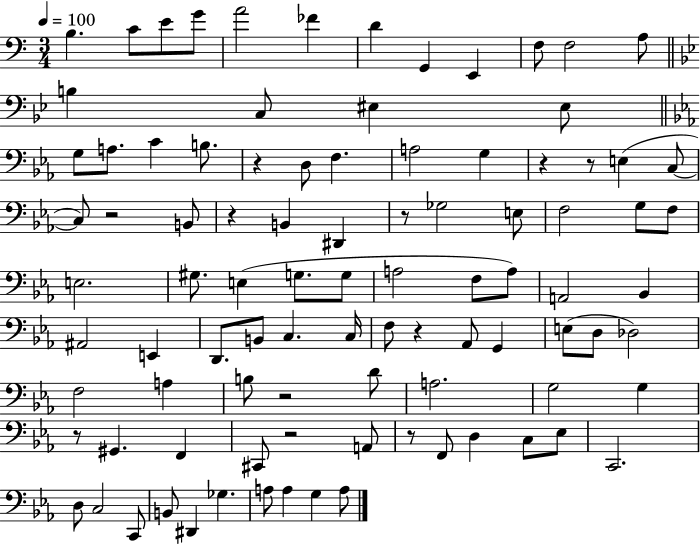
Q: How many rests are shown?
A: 11